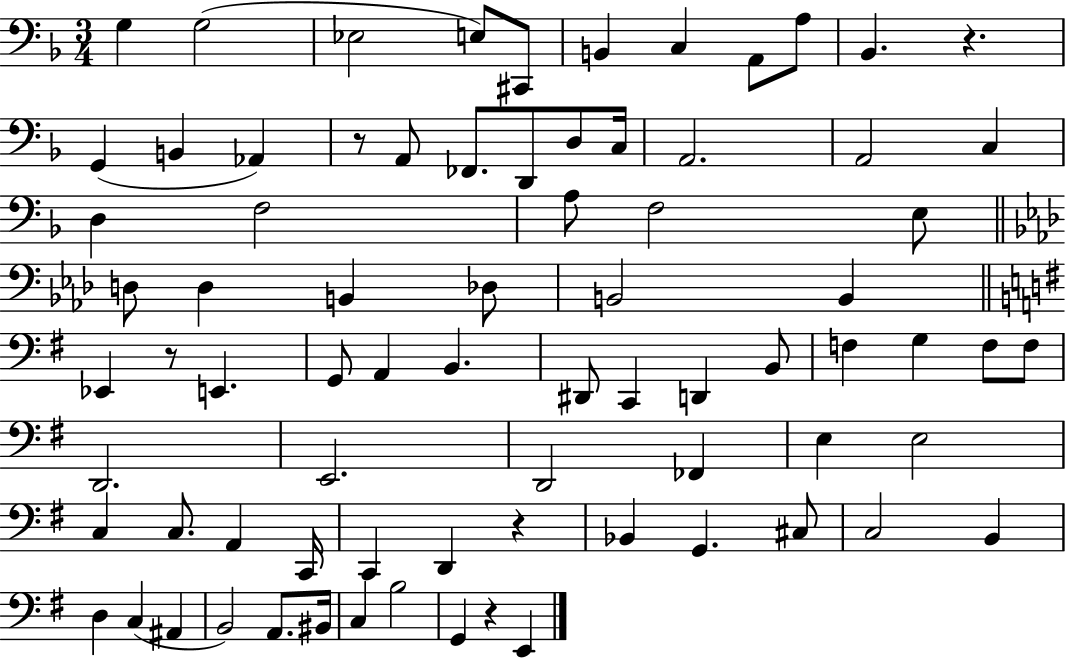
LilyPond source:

{
  \clef bass
  \numericTimeSignature
  \time 3/4
  \key f \major
  g4 g2( | ees2 e8) cis,8 | b,4 c4 a,8 a8 | bes,4. r4. | \break g,4( b,4 aes,4) | r8 a,8 fes,8. d,8 d8 c16 | a,2. | a,2 c4 | \break d4 f2 | a8 f2 e8 | \bar "||" \break \key aes \major d8 d4 b,4 des8 | b,2 b,4 | \bar "||" \break \key g \major ees,4 r8 e,4. | g,8 a,4 b,4. | dis,8 c,4 d,4 b,8 | f4 g4 f8 f8 | \break d,2. | e,2. | d,2 fes,4 | e4 e2 | \break c4 c8. a,4 c,16 | c,4 d,4 r4 | bes,4 g,4. cis8 | c2 b,4 | \break d4 c4( ais,4 | b,2) a,8. bis,16 | c4 b2 | g,4 r4 e,4 | \break \bar "|."
}